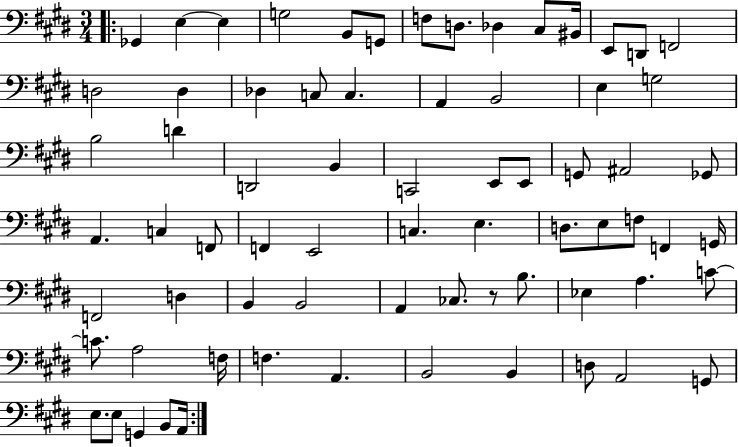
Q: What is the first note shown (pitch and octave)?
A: Gb2